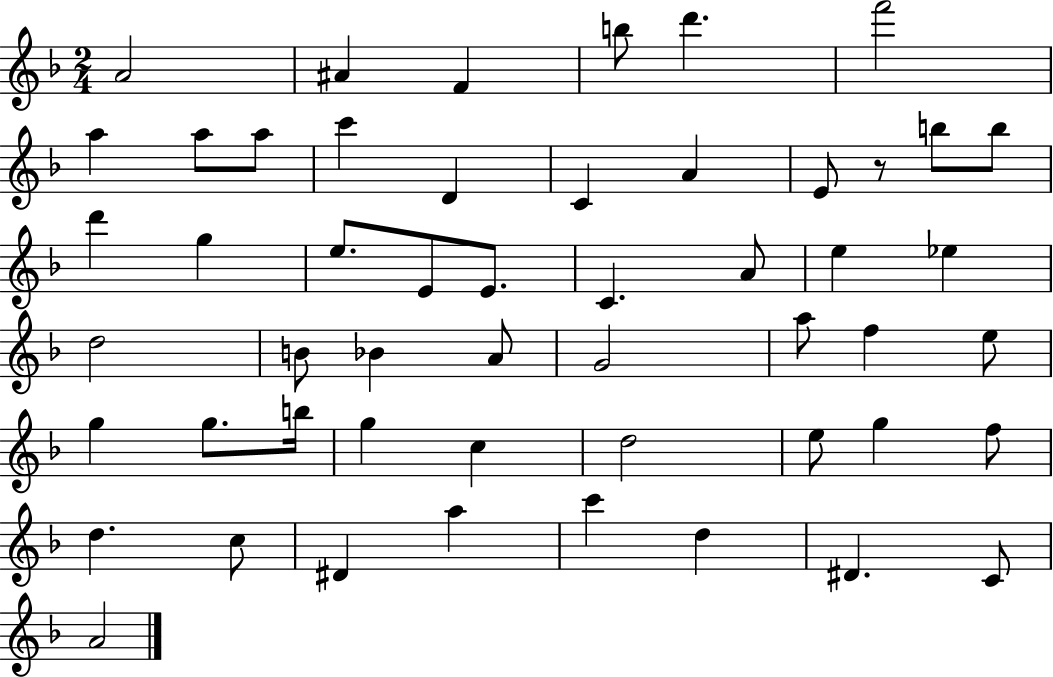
X:1
T:
M:2/4
L:1/8
K:F
A4 | ^A2 F2 | =b d'3 | f'4 |
a2 a a | c'2 D2 | C2 A2 | E z =b =b |
d'2 g2 | e3/2 E E3/2 | C3 A | e2 _e2 |
d4 | =B _B2 A | G4 | a f2 e |
g2 g3/2 =b/2 | g2 c2 | d4 | e g2 f |
d3 c | ^D2 a2 | c'2 d2 | ^D3 C |
A4 |]